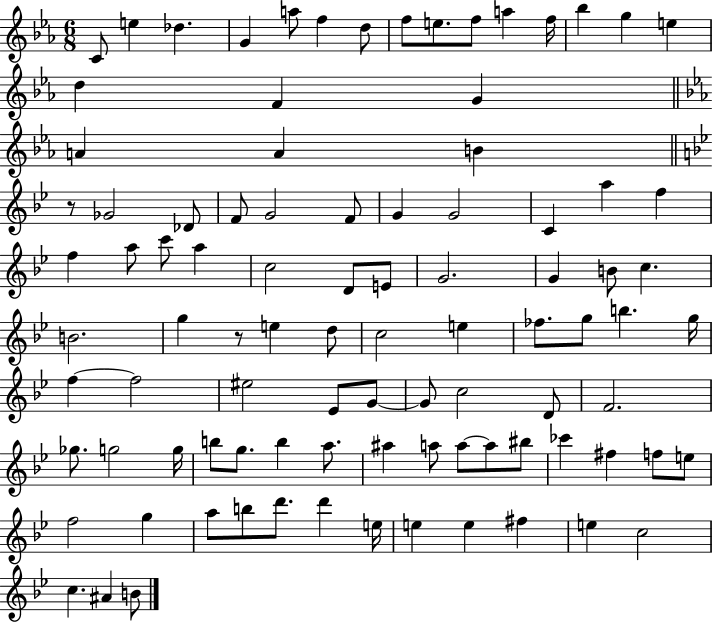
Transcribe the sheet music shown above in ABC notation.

X:1
T:
M:6/8
L:1/8
K:Eb
C =e2 _d3 | G2 =a f2 d | f =e3/2 f =a2 f/2 | b2 g2 =e2 |
d2 F2 G2 ||
K:Cm
=A2 =A2 =B2 ||
K:Gm
z _G4 _D | F G4 F | G2 G4 | C2 a2 f2 |
f2 a c' a2 | c4 D =E | G6 | G2 =B c3 |
=B6 | g2 z =e2 d | c4 =e2 | _f3/2 g =b3 g/2 |
f2- f4 | ^e4 _E G- | G c4 D | F6 |
_g3/2 =g4 =g/2 | =b g3/2 =b2 a3/2 | ^a2 =a =a- =a ^b | _c'2 ^f2 =f =e |
f4 g2 | a =b d'3/2 d'2 =e/2 | =e2 =e2 ^f2 | =e2 c4 |
c3 ^A2 =B |]